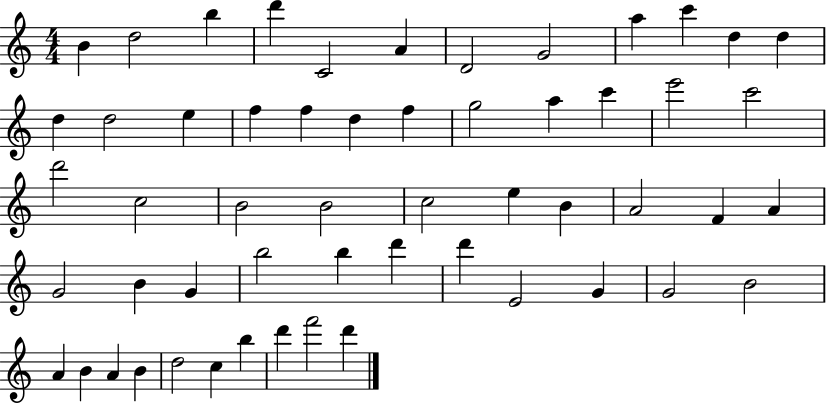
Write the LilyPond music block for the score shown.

{
  \clef treble
  \numericTimeSignature
  \time 4/4
  \key c \major
  b'4 d''2 b''4 | d'''4 c'2 a'4 | d'2 g'2 | a''4 c'''4 d''4 d''4 | \break d''4 d''2 e''4 | f''4 f''4 d''4 f''4 | g''2 a''4 c'''4 | e'''2 c'''2 | \break d'''2 c''2 | b'2 b'2 | c''2 e''4 b'4 | a'2 f'4 a'4 | \break g'2 b'4 g'4 | b''2 b''4 d'''4 | d'''4 e'2 g'4 | g'2 b'2 | \break a'4 b'4 a'4 b'4 | d''2 c''4 b''4 | d'''4 f'''2 d'''4 | \bar "|."
}